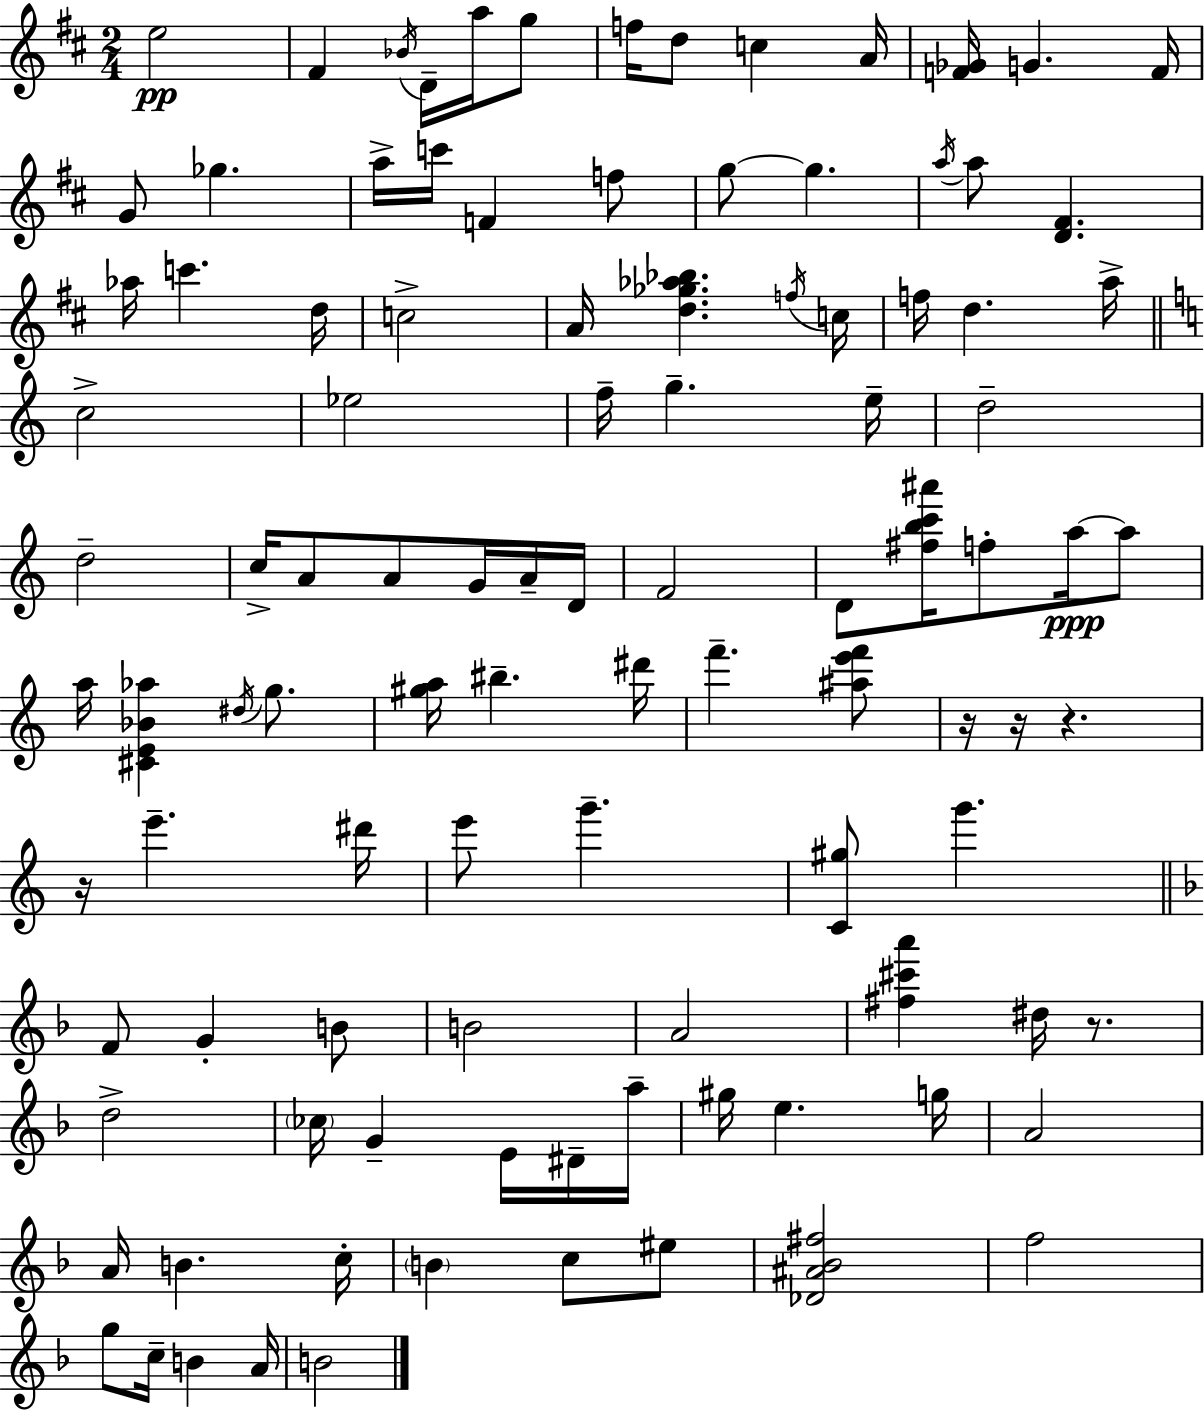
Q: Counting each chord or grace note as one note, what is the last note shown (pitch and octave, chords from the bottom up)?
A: B4